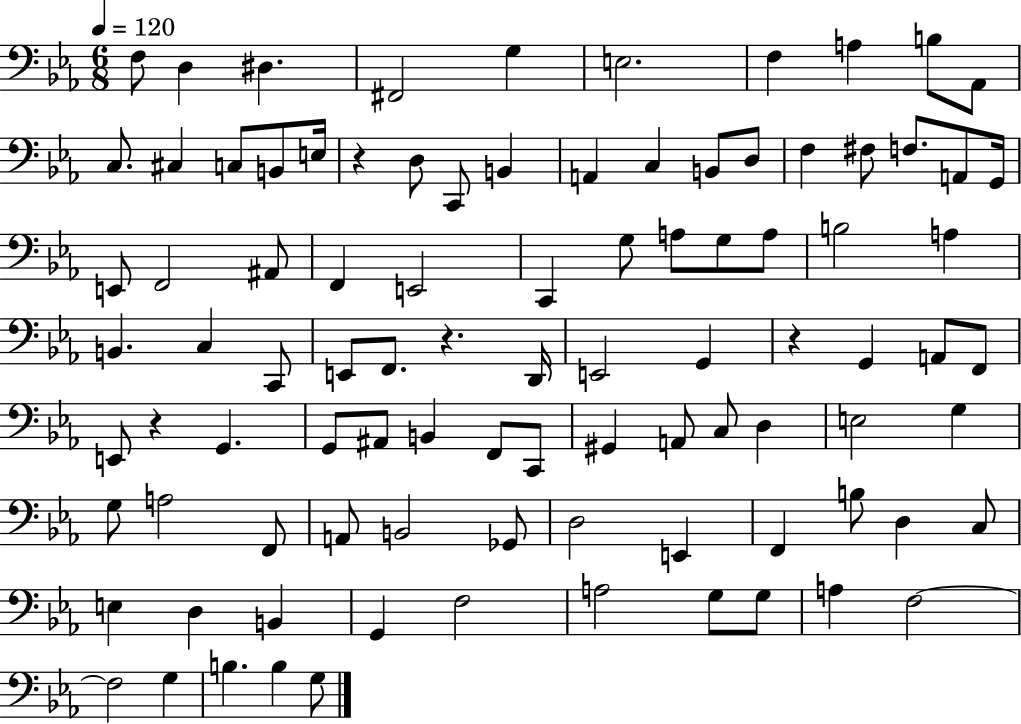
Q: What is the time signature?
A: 6/8